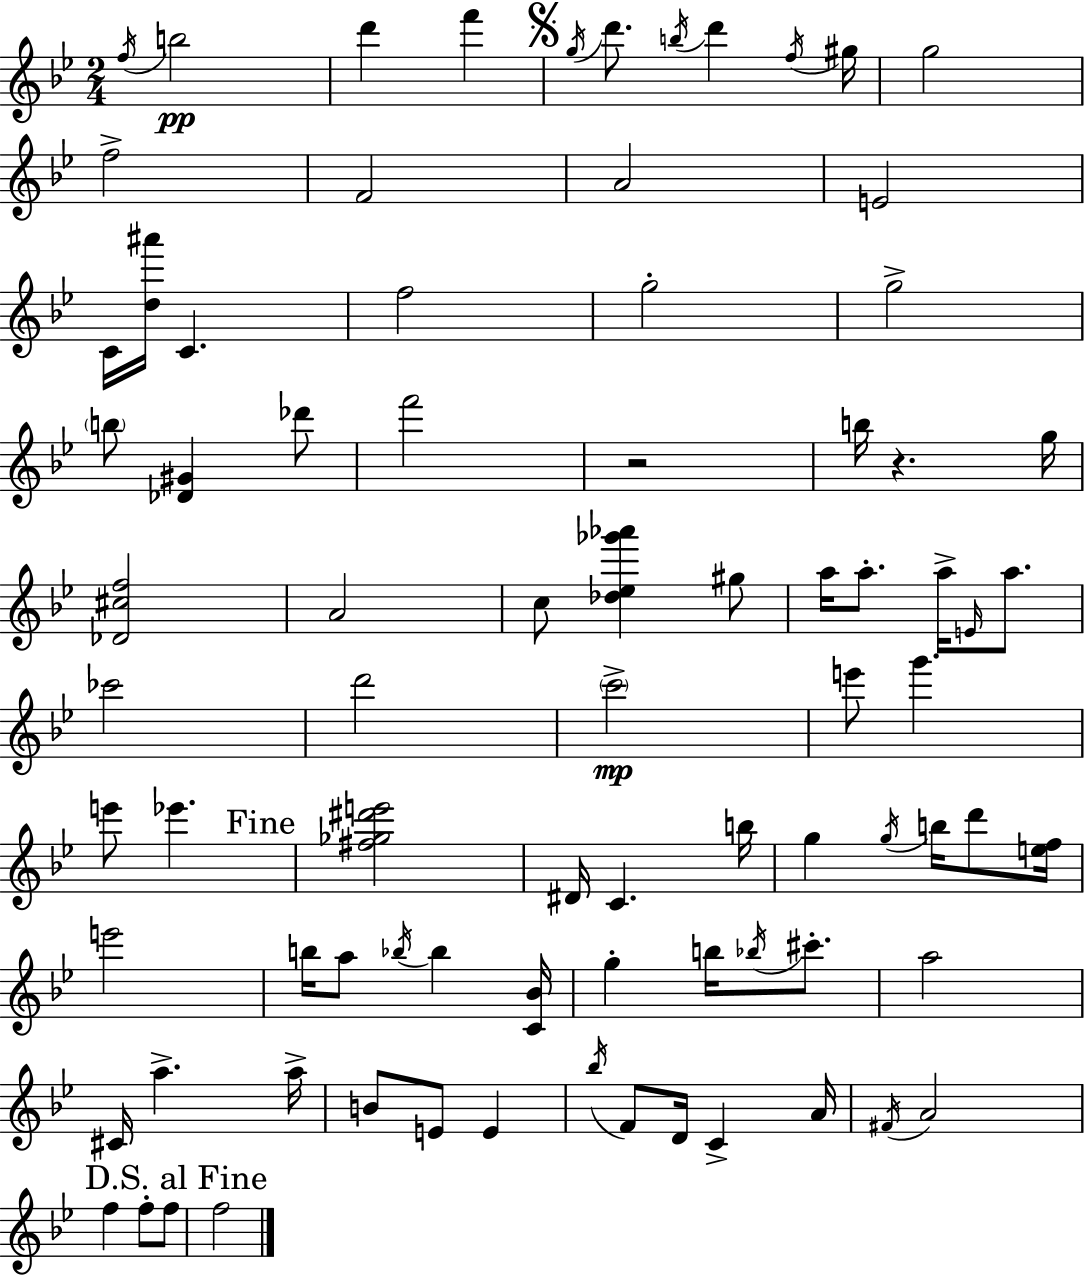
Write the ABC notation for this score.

X:1
T:
M:2/4
L:1/8
K:Bb
{/f/2} !pp!=b4 | d'2 f'2 !segno!| {/g/2} d'3/2 {/=b/2} d'2 {/f/2} ^g/2 | g4 |
!accent!f4 | F4 | A4 | =E4 |
C/2 [d^a']/2 C3 | f4 | .g4 | !accent!g4 |
=b [_D^G]2 _d' | f'4 | z4 | =b/2 z3 g/2 |
[_D^cf]4 | A4 | c [_de_g'_a']2 ^g | a/2 .a3/2 !accent!a/2 {=E/2} a3/2 |
_c'4 | d'4 | !mp!!accent!c'4 | =e' g'3 |
=e' _e'3 "^Fine"| [^f_g^d'=e']4 | ^D/2 C3 =b/2 | g2 {/g/2} =b/2 d' [=ef]/2 |
=e'4 | =b/2 a {/_b/2} _b2 [C_B]/2 | .g2 =b/2 {/_b/2} .^c'3/2 | a4 |
^C/2 !accent!a3 !accent!a/2 | =B =E =E2 | {/b/2} F D/2 !accent!C2 A/2 | {/^F/2} A4 |
f2 .f f | f4 "^D.S. al Fine"|]